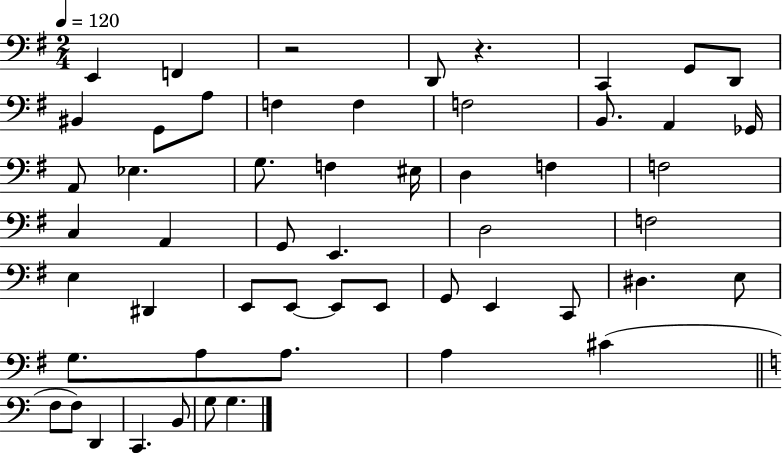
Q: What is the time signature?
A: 2/4